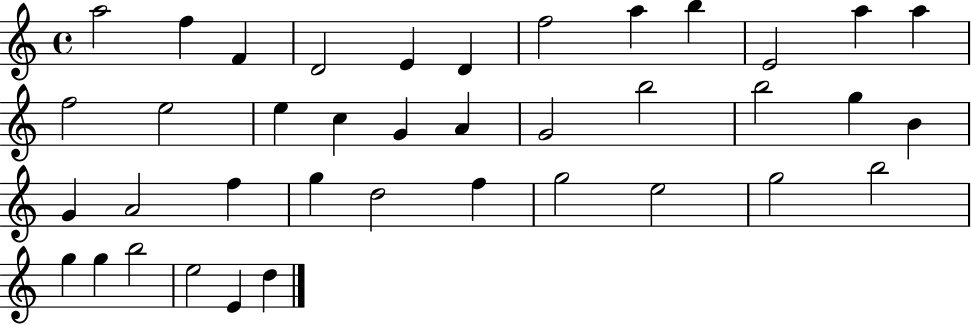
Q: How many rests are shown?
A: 0